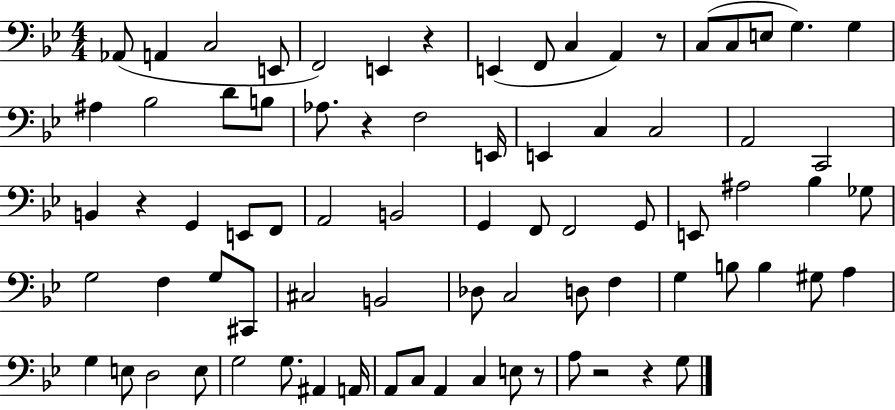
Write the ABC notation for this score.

X:1
T:
M:4/4
L:1/8
K:Bb clef=bass
(_A,, =A,,2 C,4 =E,, | F,,4) =E,,2 z2 | (=E,,2 F,, C,2 A,,2) z | (C, C, =E, G,3) G,2 |
^A,2 B,4 D =B, | _A,3/2 z2 F,4 =E,,/2 | =E,,2 C,2 C,4 | A,,4 C,,4 |
=B,,2 z2 G,,2 =E,, F,, | A,,4 =B,,4 | G,,2 F,, F,,4 G,, | =E,, ^A,4 B,2 _G, |
G,4 F,2 G, ^C,, | ^C,4 =B,,4 | _D, C,4 =D, F,2 | G,2 =B, =B,2 ^G, A,2 |
G,2 =E, D,4 =E, | G,4 G,3/2 ^A,,2 =A,,/2 | A,, C, A,,2 C,2 =E, z | A, z4 z2 G, |]